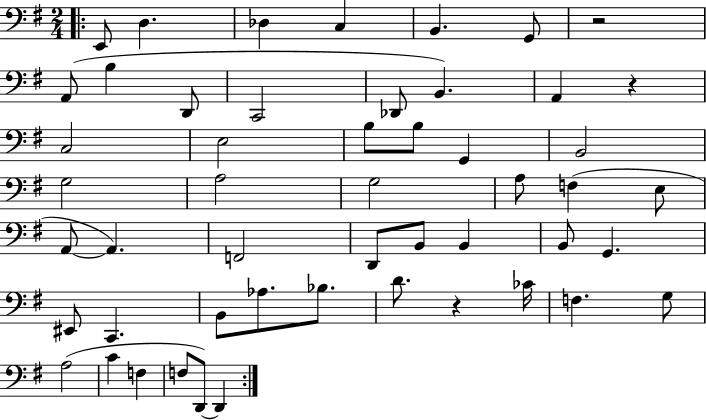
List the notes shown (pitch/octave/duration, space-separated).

E2/e D3/q. Db3/q C3/q B2/q. G2/e R/h A2/e B3/q D2/e C2/h Db2/e B2/q. A2/q R/q C3/h E3/h B3/e B3/e G2/q B2/h G3/h A3/h G3/h A3/e F3/q E3/e A2/e A2/q. F2/h D2/e B2/e B2/q B2/e G2/q. E#2/e C2/q. B2/e Ab3/e. Bb3/e. D4/e. R/q Cb4/s F3/q. G3/e A3/h C4/q F3/q F3/e D2/e D2/q